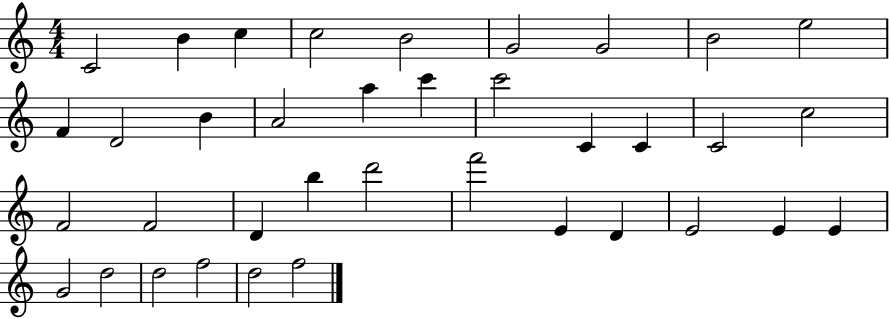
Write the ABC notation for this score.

X:1
T:
M:4/4
L:1/8
K:C
C4 B2 c2 | c4 B4 | G4 G4 | B4 e4 |
F2 D4 B2 | A4 a2 c'2 | c'4 C2 C2 | C4 c4 |
F4 F4 | D2 b2 d'4 | f'4 E2 D2 | E4 E2 E2 |
G4 d4 | d4 f4 | d4 f4 |]